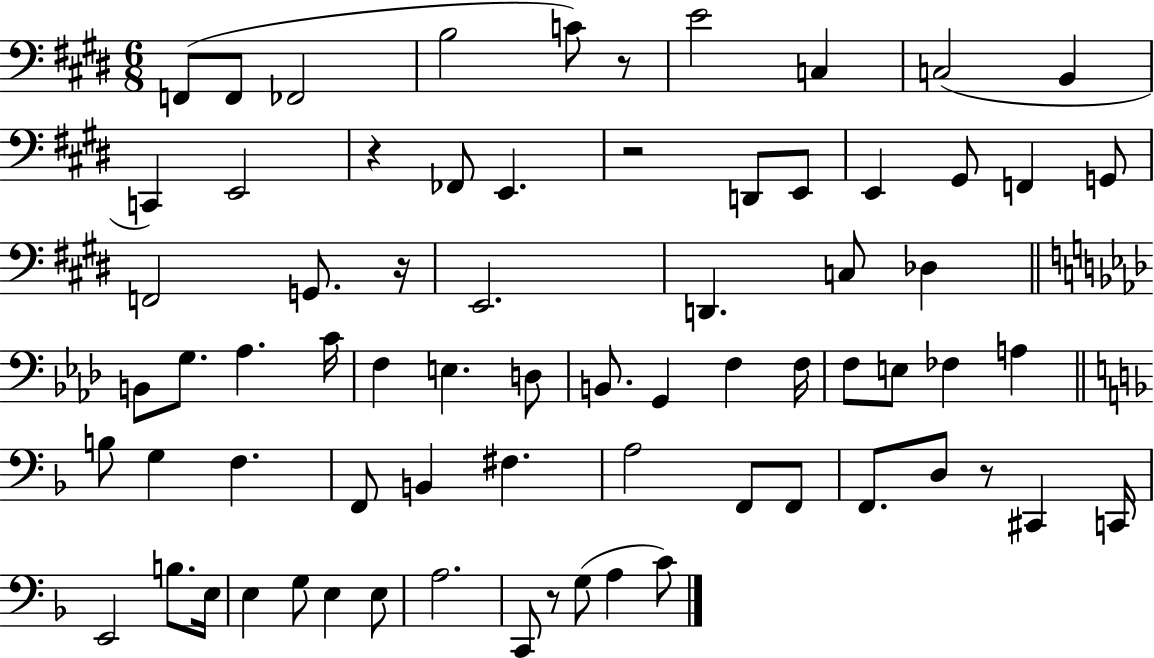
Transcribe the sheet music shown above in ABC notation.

X:1
T:
M:6/8
L:1/8
K:E clef=bass
(=F,, =F,, _F,,4 | B,4 =C) z | E4 =C,2 | (=C,4 B,,2 |
=C,,2) E,,4 | z2 _F,, E,,3 | z4 =D,, E,, | E,,2 G,, =F,,2 =G,, |
=F,,4 =G,,3/2 z/2 | E,,6 | =D,,3 =C, _D,2 ||
K:Ab clef=bass
=B,, G,3/2 A,3 C/2 | F,2 =E,3 =D, | =B,,3/2 G,,2 F,2 F,/2 | F, =E, _F,2 =A,2 ||
K:Dm clef=bass
=B, G,2 F,3 | F,, =B,,2 ^F,3 | A,4 F,, F,, | F,,3/2 D, z ^C,,2 =C,,/2 |
E,,4 =B,3/2 E,/2 | E,2 G, E,2 E, | A,6 | C,, z (G, A,2 C) |]